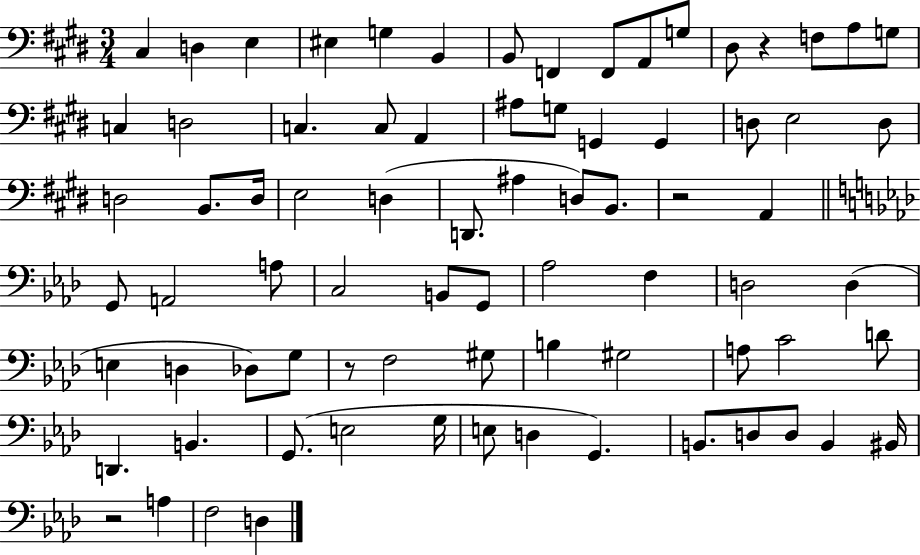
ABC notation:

X:1
T:
M:3/4
L:1/8
K:E clef=bass
C,2 =D,2 E,2 | ^E,2 =G,2 B,,2 | B,, =F,,2 =F,, A,, =G, | D, z2 =F, A, =G, |
=C,2 =D,4 | =C,3 =C, A,,2 | ^A, =G, =G,,2 =G,,2 | =D, E,4 =D, |
=D,4 B,,3/2 =D,/2 | E,4 (=D,2 | =D,,3/2 ^A,2 =D,) B,,3/2 | z4 A,,2 ||
K:Fm clef=bass
G,, =A,,4 =A, | C,4 =B,, G,, | A,4 F,2 | =D,4 (=D,2 |
=E,2 =D,2 _D,) G, | z F,4 ^G, | =B,2 ^G,4 | =A, C4 =D |
=D,,3 =B,,3 | (G,,3/2 =E,4 G,/2 | =E, =D,2 G,,3) | =B,,3/2 =D, =D, =B,,2 ^B,,/2 |
z4 =A,2 | F,4 =D,2 |]